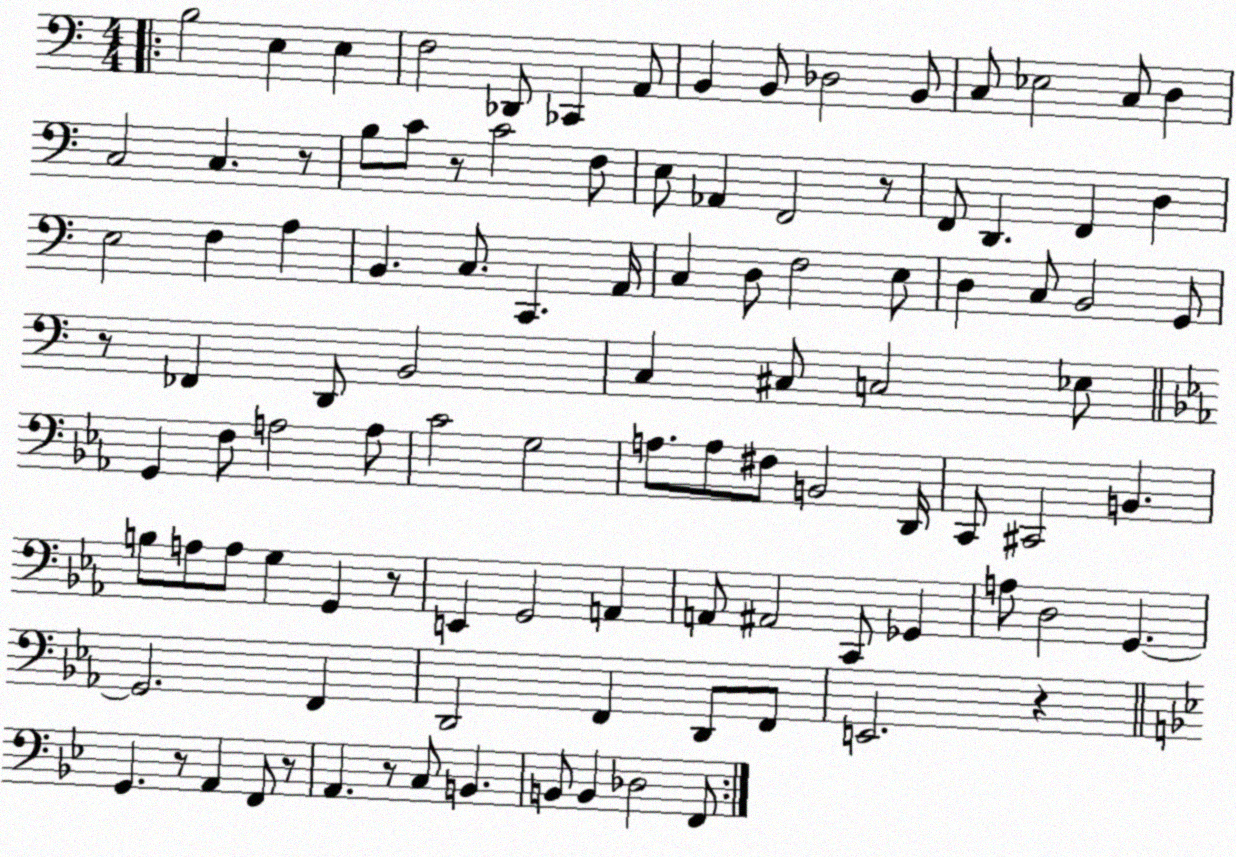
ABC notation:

X:1
T:
M:4/4
L:1/8
K:C clef=bass
|: B,4 E,2 E,2 | F,4 _D,, _C,,2 A,, | B,,2 B,, _D,4 B,, | C, _E,4 C, D,2 |
C,4 C,3 z | B, C z C4 F, | E, _A,,2 F,,4 z | F,, D,,3 F,,2 D,2 |
E,4 F,2 A,2 | B,,3 C,3/2 C,,3 A,,/2 | C,2 D, F,4 E, | D,2 C, B,,4 G,, |
z _F,,2 D,, B,,4 | C,2 ^C, =C,4 _E, ||
K:Cm clef=bass
G,,2 F, =A,4 =A, | C4 G,4 | =A,3/2 =A, ^F, =B,,4 D,,/2 | C,, ^C,,4 =B,,3 |
=B, =A, =A, G,2 G,,2 z | =E,,2 G,,4 =A,,2 | =A,, ^A,,4 C,, _G,,2 | =A, D,4 G,,3- |
G,,6 F,,2 | D,,4 F,,2 D,, F,, | =E,,6 z2 ||
K:Bb clef=bass
G,,3 z A,,2 F,, z | A,,3 z C, =B,,3 | =B,, =B,,2 _D,4 F,, :|